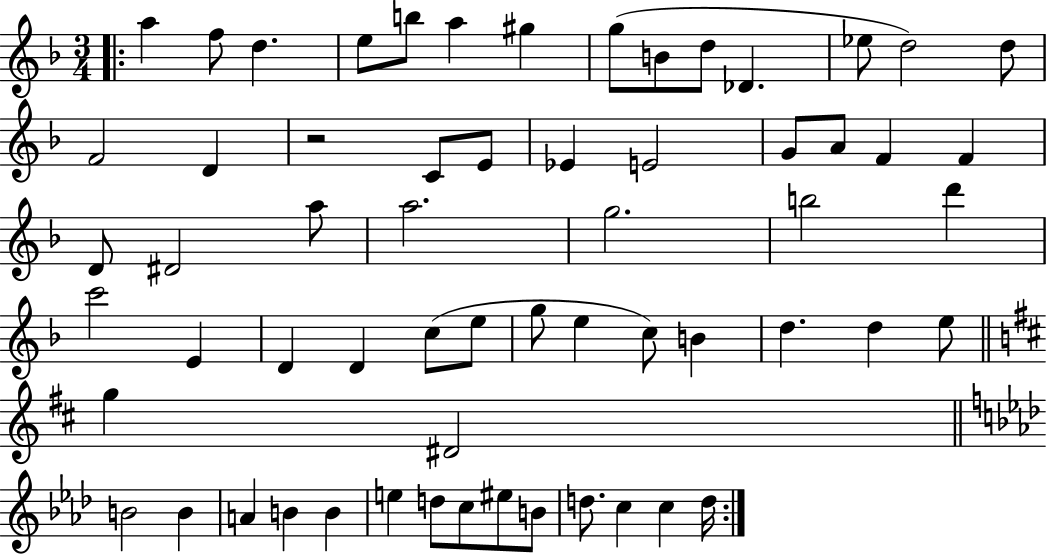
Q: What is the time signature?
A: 3/4